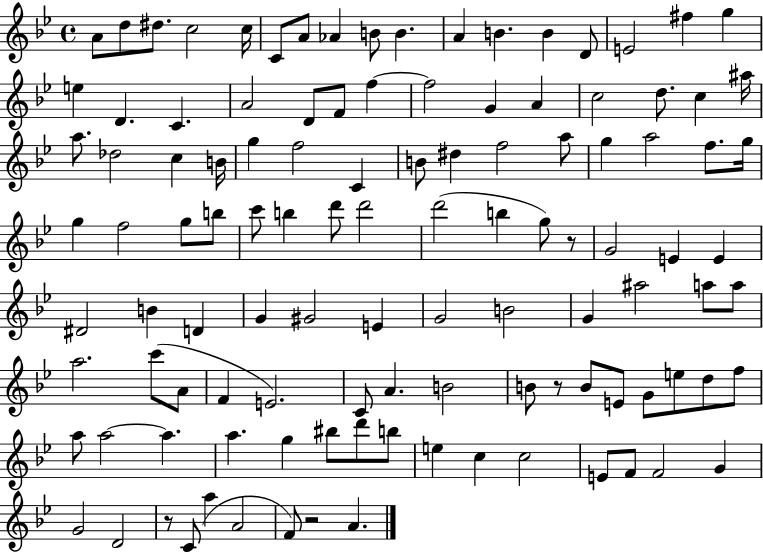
X:1
T:
M:C
L:1/8
K:Bb
A d ^d3/2 c4 c/2 | C A _A2 =B =B3 | A2 =B3 =B2 D | =E4 ^f2 g2 |
=e2 D3 C3 | A4 D F f2- | f4 G2 A2 | c4 d3/2 c2 ^a/2 |
a3/2 _d4 c2 =B/2 | g2 f4 C2 | =B ^d2 f4 a | g2 a4 f3/2 g/2 |
g2 f4 g =b | c' =b2 d' d'4 | (d'4 =b2 g) z | G4 =E2 =E2 |
^D4 =B2 =D2 | G2 ^G4 =E2 | G4 =B4 | G2 ^a4 =a =a |
a6 (c' A | F2 =E6) | C A3 =B4 | =B z =B =E G =e d f |
a a4- a3 | a3 g2 ^b d' =b | =e2 c2 c4 | =E F F4 G2 |
G4 D4 | z (C a2 A4 | F) z4 A3 |]